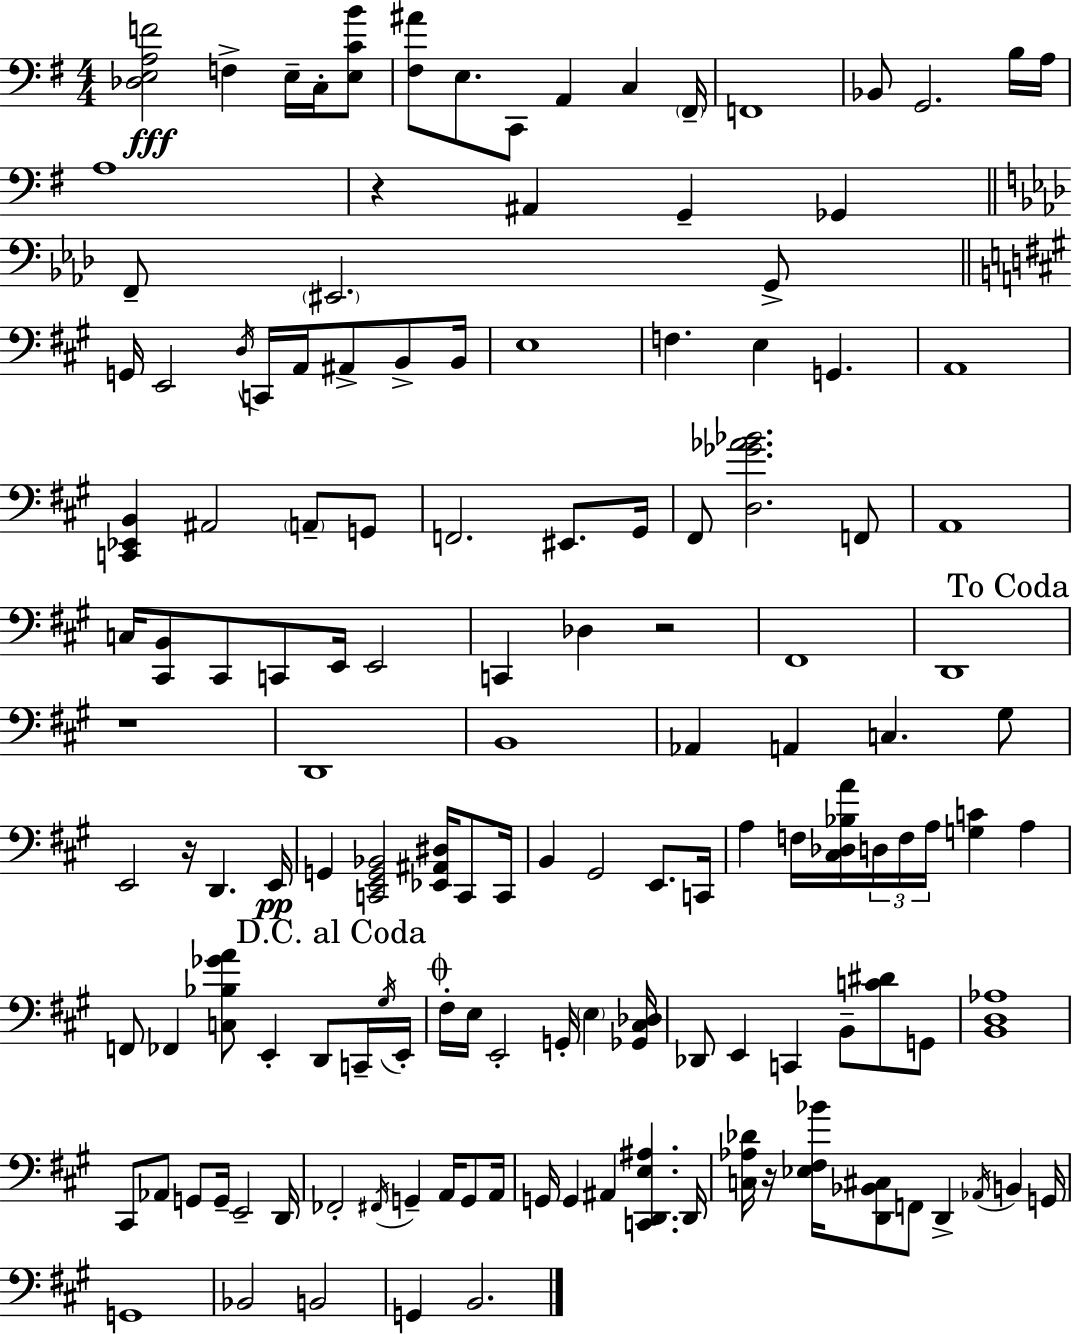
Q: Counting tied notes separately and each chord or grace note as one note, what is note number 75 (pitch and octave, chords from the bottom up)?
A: C2